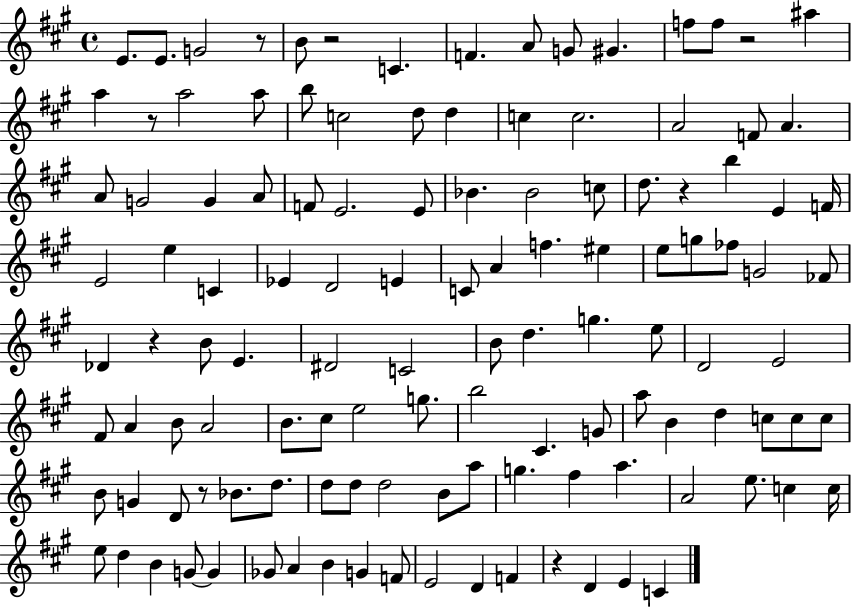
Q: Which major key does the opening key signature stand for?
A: A major